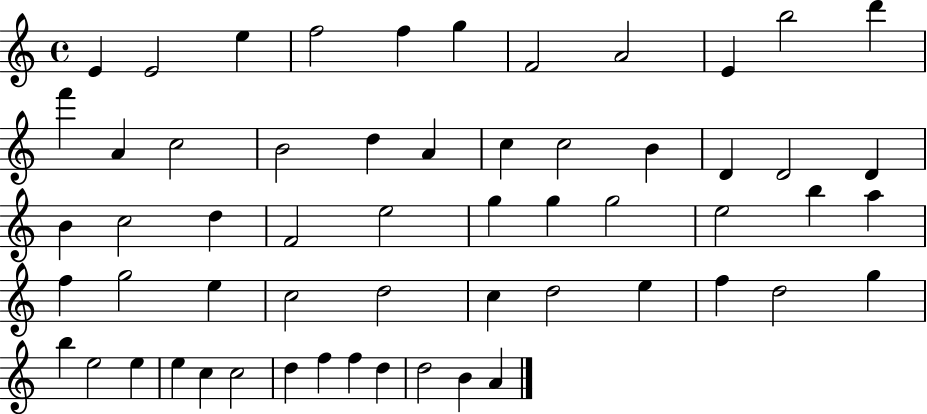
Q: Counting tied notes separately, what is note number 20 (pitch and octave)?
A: B4